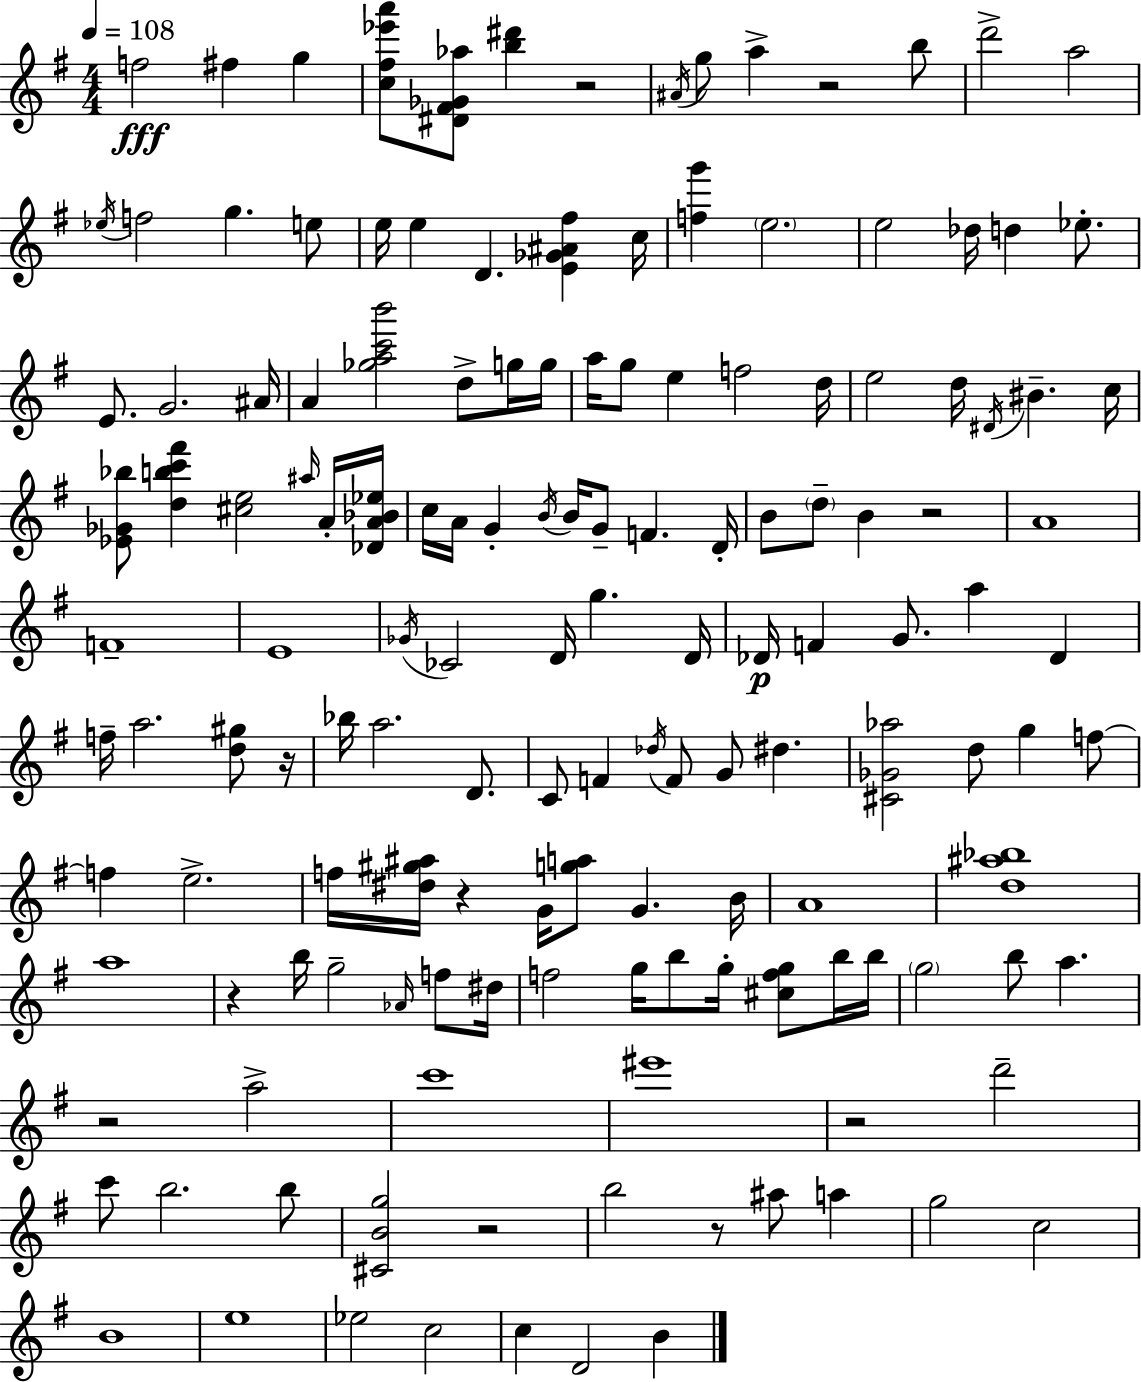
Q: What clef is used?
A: treble